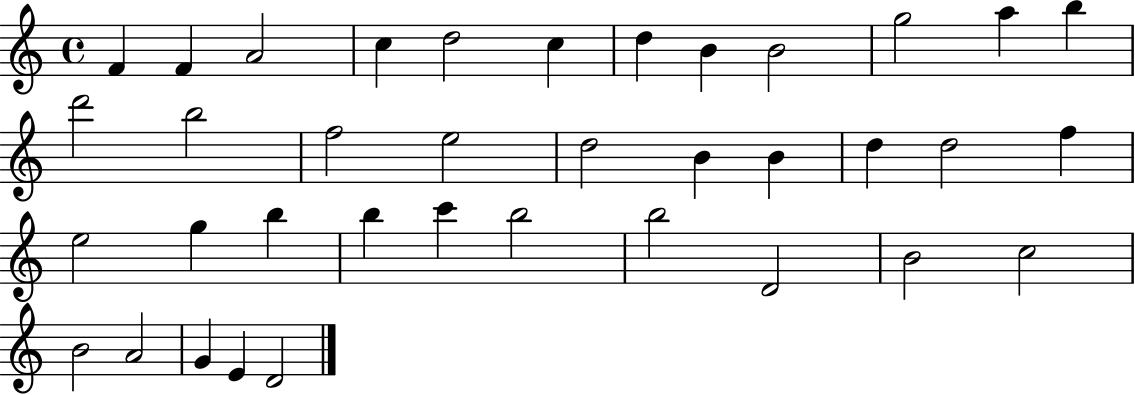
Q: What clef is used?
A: treble